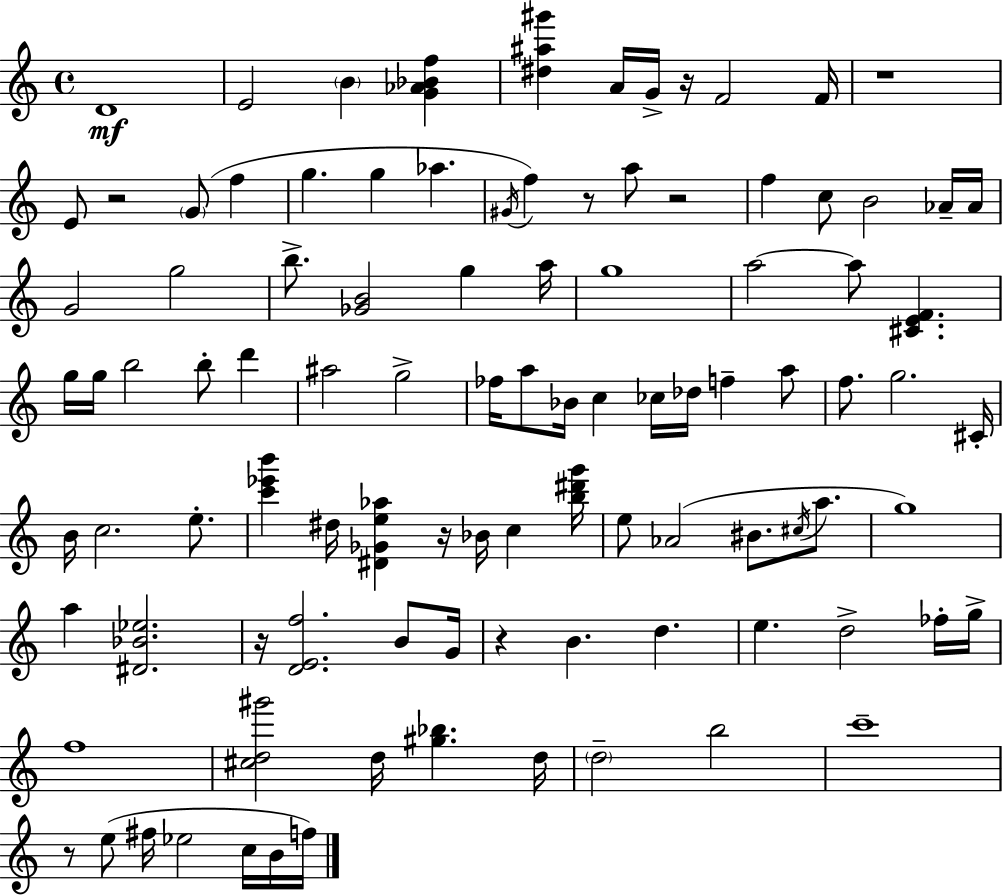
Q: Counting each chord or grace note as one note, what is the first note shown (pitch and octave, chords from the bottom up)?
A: D4